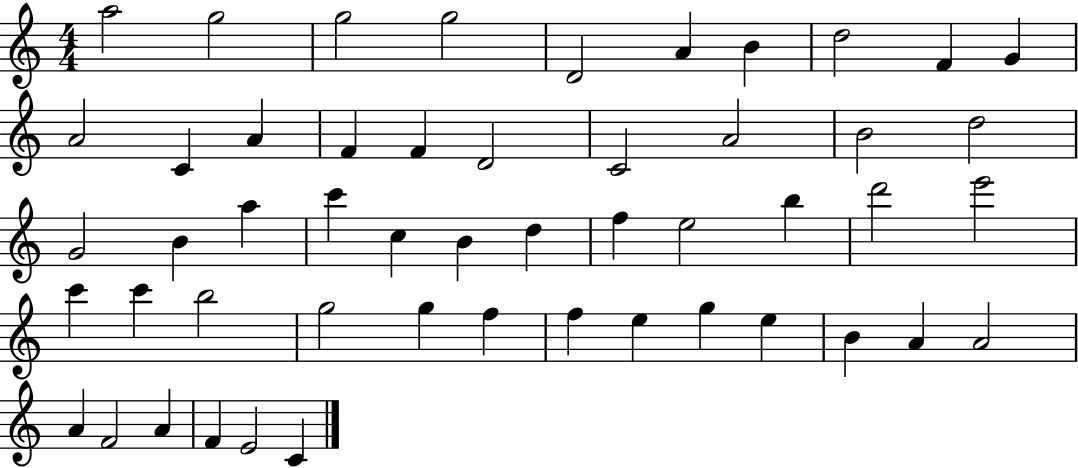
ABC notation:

X:1
T:
M:4/4
L:1/8
K:C
a4 g4 | g4 g4 | D4 A2 B2 | d4 F2 G2 |
A4 C2 A2 | F2 F2 D4 | C4 A4 | B4 d4 |
G4 B2 a2 | c'2 c2 B2 d2 | f2 e4 b2 | d'4 e'4 |
c'2 c'2 b4 | g4 g2 f2 | f2 e2 g2 e2 | B2 A2 A4 |
A2 F4 A2 | F2 E4 C2 |]